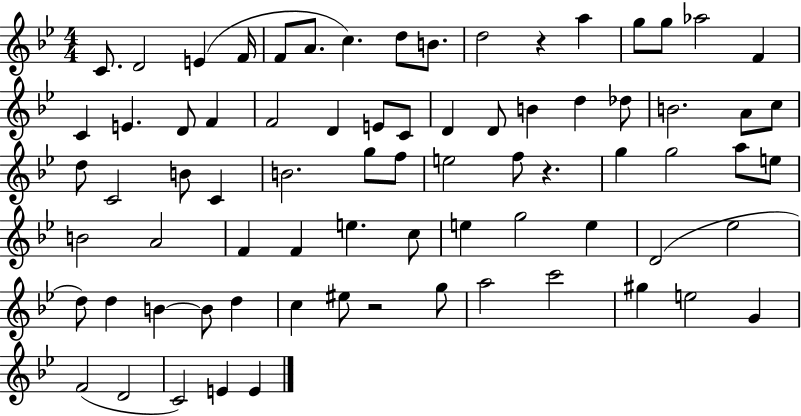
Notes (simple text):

C4/e. D4/h E4/q F4/s F4/e A4/e. C5/q. D5/e B4/e. D5/h R/q A5/q G5/e G5/e Ab5/h F4/q C4/q E4/q. D4/e F4/q F4/h D4/q E4/e C4/e D4/q D4/e B4/q D5/q Db5/e B4/h. A4/e C5/e D5/e C4/h B4/e C4/q B4/h. G5/e F5/e E5/h F5/e R/q. G5/q G5/h A5/e E5/e B4/h A4/h F4/q F4/q E5/q. C5/e E5/q G5/h E5/q D4/h Eb5/h D5/e D5/q B4/q B4/e D5/q C5/q E#5/e R/h G5/e A5/h C6/h G#5/q E5/h G4/q F4/h D4/h C4/h E4/q E4/q